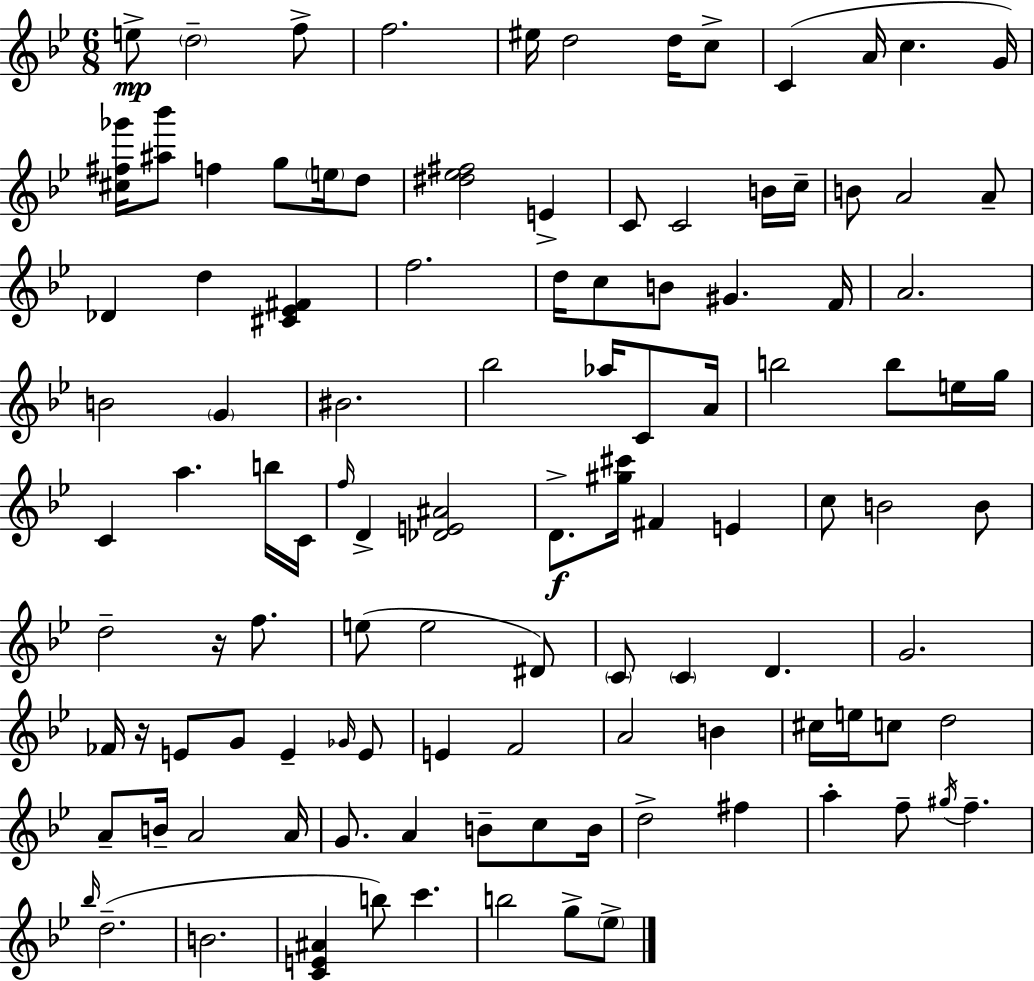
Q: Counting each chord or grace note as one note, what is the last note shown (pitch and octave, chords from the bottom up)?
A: Eb5